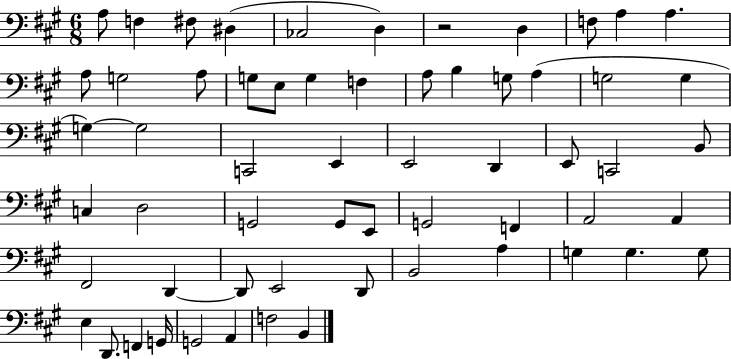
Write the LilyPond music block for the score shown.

{
  \clef bass
  \numericTimeSignature
  \time 6/8
  \key a \major
  a8 f4 fis8 dis4( | ces2 d4) | r2 d4 | f8 a4 a4. | \break a8 g2 a8 | g8 e8 g4 f4 | a8 b4 g8 a4( | g2 g4 | \break g4~) g2 | c,2 e,4 | e,2 d,4 | e,8 c,2 b,8 | \break c4 d2 | g,2 g,8 e,8 | g,2 f,4 | a,2 a,4 | \break fis,2 d,4~ | d,8 e,2 d,8 | b,2 a4 | g4 g4. g8 | \break e4 d,8. f,4 g,16 | g,2 a,4 | f2 b,4 | \bar "|."
}